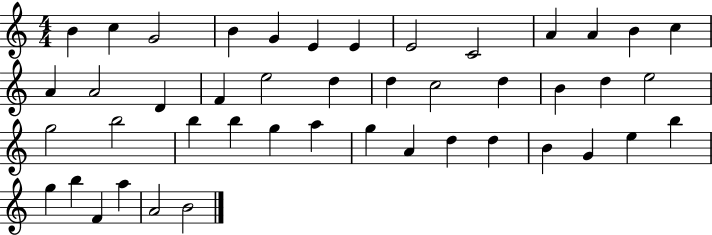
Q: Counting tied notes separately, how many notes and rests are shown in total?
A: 45